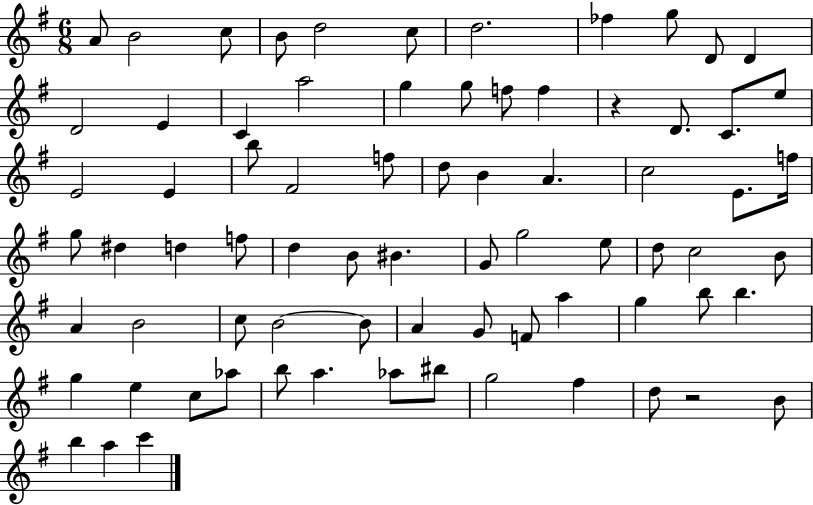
A4/e B4/h C5/e B4/e D5/h C5/e D5/h. Fb5/q G5/e D4/e D4/q D4/h E4/q C4/q A5/h G5/q G5/e F5/e F5/q R/q D4/e. C4/e. E5/e E4/h E4/q B5/e F#4/h F5/e D5/e B4/q A4/q. C5/h E4/e. F5/s G5/e D#5/q D5/q F5/e D5/q B4/e B#4/q. G4/e G5/h E5/e D5/e C5/h B4/e A4/q B4/h C5/e B4/h B4/e A4/q G4/e F4/e A5/q G5/q B5/e B5/q. G5/q E5/q C5/e Ab5/e B5/e A5/q. Ab5/e B#5/e G5/h F#5/q D5/e R/h B4/e B5/q A5/q C6/q